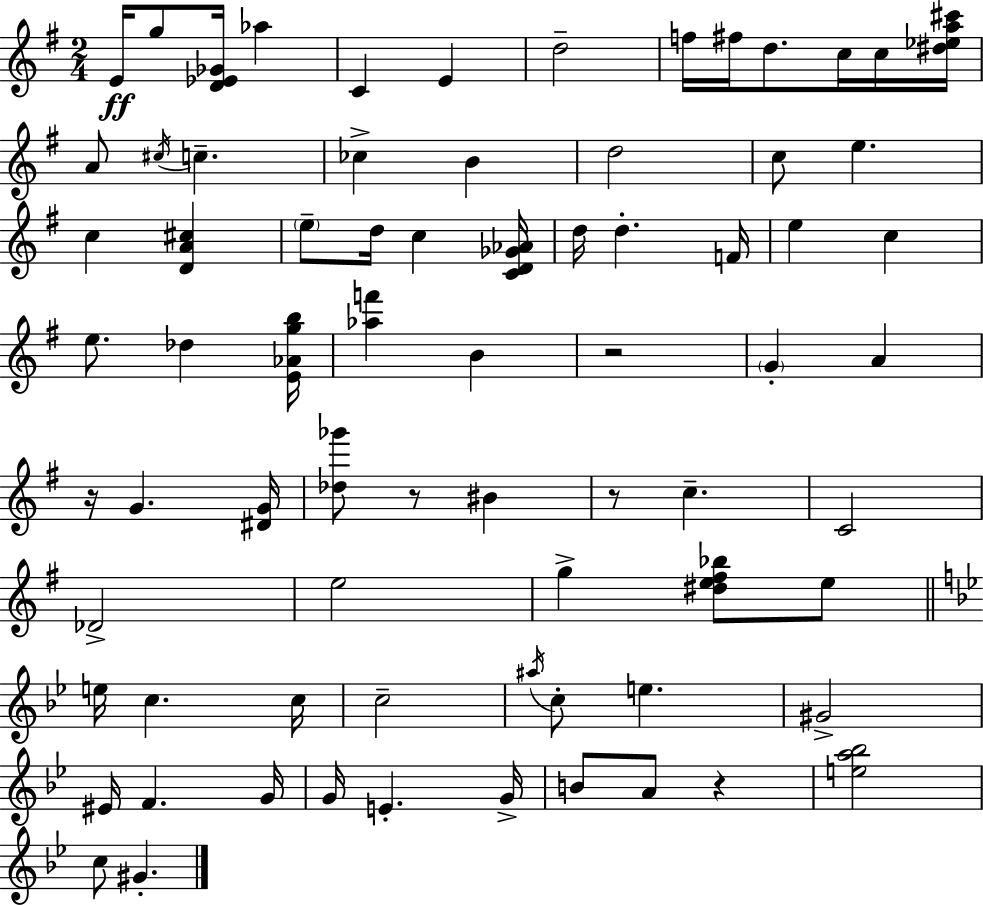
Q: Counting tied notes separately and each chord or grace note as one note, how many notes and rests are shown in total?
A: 74